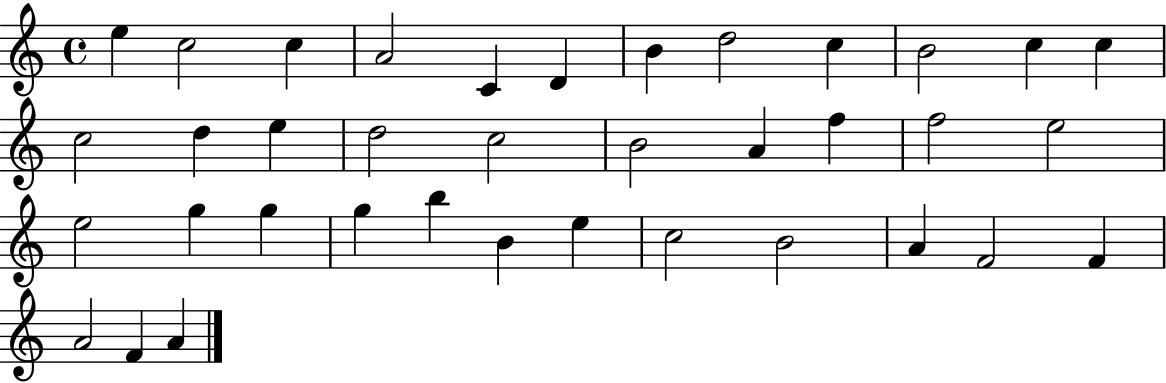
{
  \clef treble
  \time 4/4
  \defaultTimeSignature
  \key c \major
  e''4 c''2 c''4 | a'2 c'4 d'4 | b'4 d''2 c''4 | b'2 c''4 c''4 | \break c''2 d''4 e''4 | d''2 c''2 | b'2 a'4 f''4 | f''2 e''2 | \break e''2 g''4 g''4 | g''4 b''4 b'4 e''4 | c''2 b'2 | a'4 f'2 f'4 | \break a'2 f'4 a'4 | \bar "|."
}